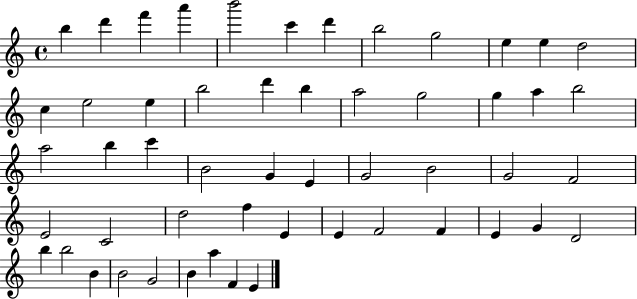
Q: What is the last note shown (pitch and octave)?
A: E4